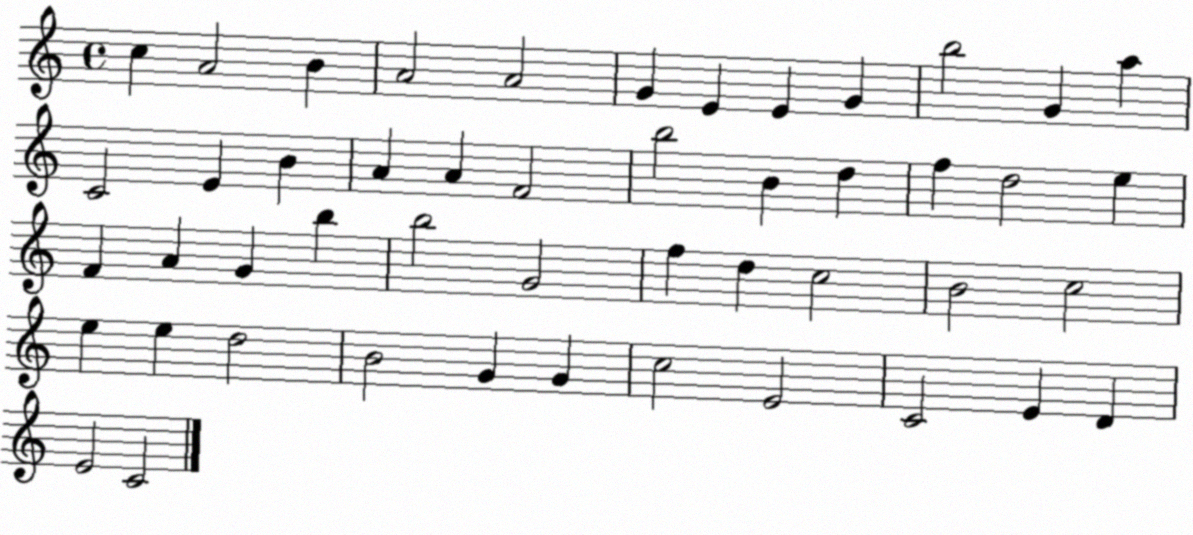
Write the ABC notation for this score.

X:1
T:
M:C
L:1/8
K:C
c2 A4 B2 | A4 A4 | G2 E2 E2 G2 | b4 G2 a2 |
C4 E2 B2 | A2 A2 F4 | b4 B2 d2 | f2 d4 e2 |
F2 A2 G2 b2 | b4 G4 | f2 d2 c4 | B4 c4 |
e2 e2 d4 | B4 G2 G2 | c4 E4 | C4 E2 D2 |
E4 C4 |]